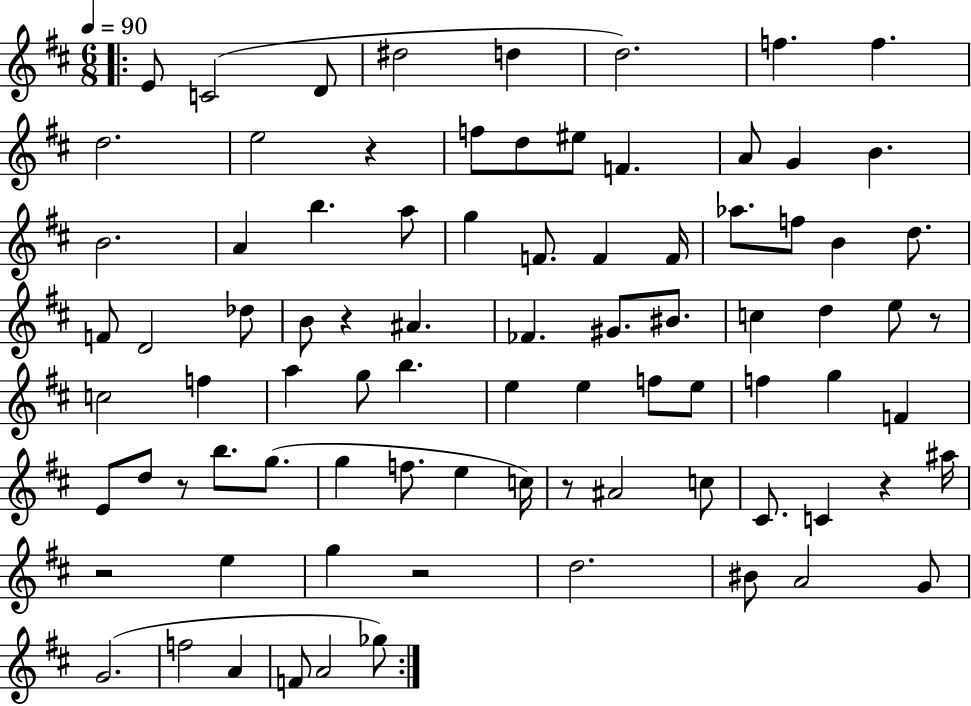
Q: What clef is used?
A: treble